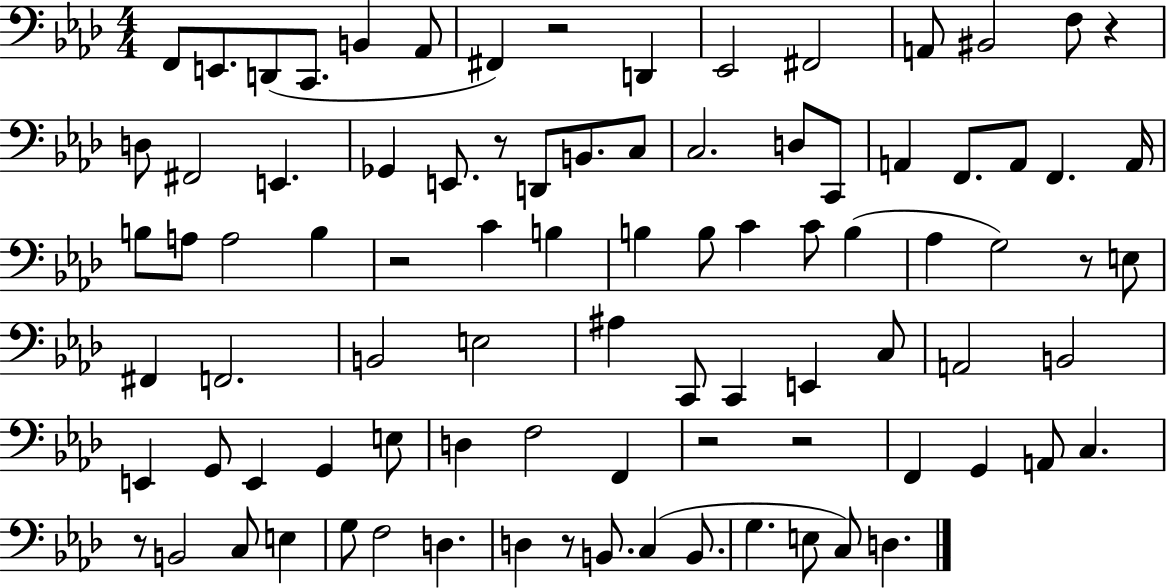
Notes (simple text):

F2/e E2/e. D2/e C2/e. B2/q Ab2/e F#2/q R/h D2/q Eb2/h F#2/h A2/e B#2/h F3/e R/q D3/e F#2/h E2/q. Gb2/q E2/e. R/e D2/e B2/e. C3/e C3/h. D3/e C2/e A2/q F2/e. A2/e F2/q. A2/s B3/e A3/e A3/h B3/q R/h C4/q B3/q B3/q B3/e C4/q C4/e B3/q Ab3/q G3/h R/e E3/e F#2/q F2/h. B2/h E3/h A#3/q C2/e C2/q E2/q C3/e A2/h B2/h E2/q G2/e E2/q G2/q E3/e D3/q F3/h F2/q R/h R/h F2/q G2/q A2/e C3/q. R/e B2/h C3/e E3/q G3/e F3/h D3/q. D3/q R/e B2/e. C3/q B2/e. G3/q. E3/e C3/e D3/q.